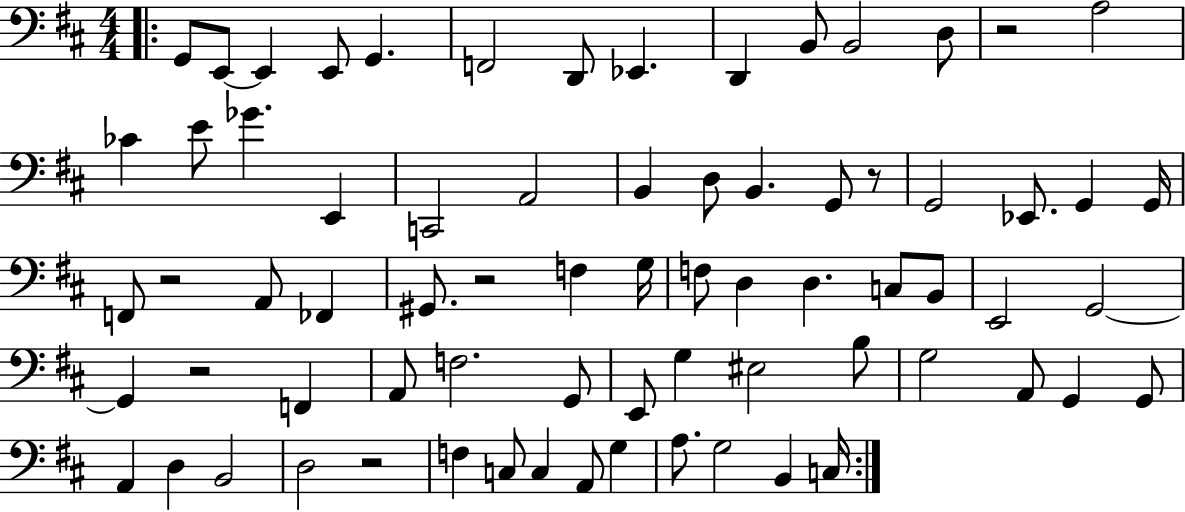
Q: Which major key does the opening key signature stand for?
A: D major